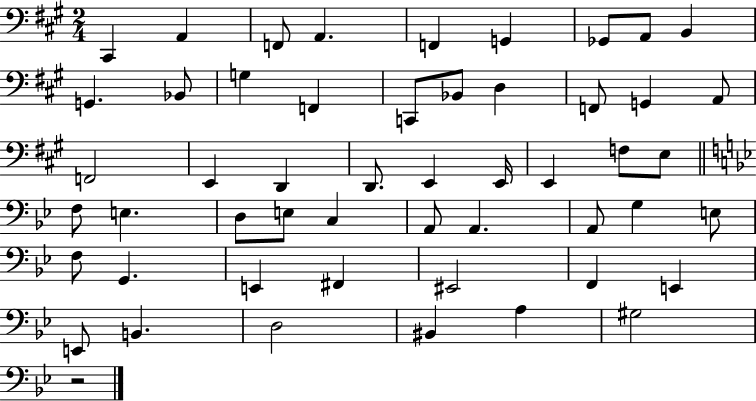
{
  \clef bass
  \numericTimeSignature
  \time 2/4
  \key a \major
  cis,4 a,4 | f,8 a,4. | f,4 g,4 | ges,8 a,8 b,4 | \break g,4. bes,8 | g4 f,4 | c,8 bes,8 d4 | f,8 g,4 a,8 | \break f,2 | e,4 d,4 | d,8. e,4 e,16 | e,4 f8 e8 | \break \bar "||" \break \key g \minor f8 e4. | d8 e8 c4 | a,8 a,4. | a,8 g4 e8 | \break f8 g,4. | e,4 fis,4 | eis,2 | f,4 e,4 | \break e,8 b,4. | d2 | bis,4 a4 | gis2 | \break r2 | \bar "|."
}